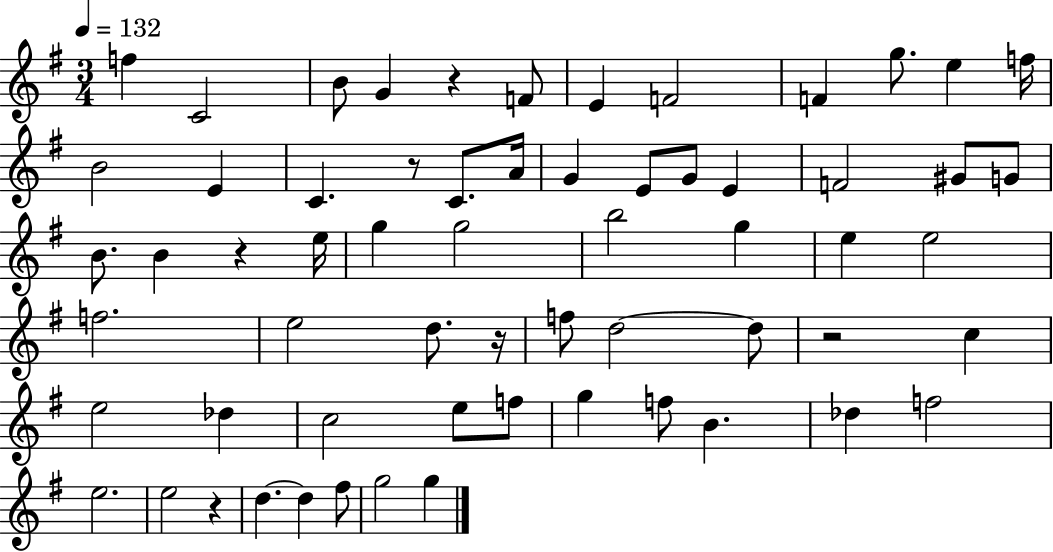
X:1
T:
M:3/4
L:1/8
Q:1/4=132
K:G
=f2 C4 | B G2 z2 =F | E2 =F4 | =F2 g3/2 e2 =f/2 |
B4 E2 | C3 z C3/2 A/2 | G2 E G E2 | =F4 ^G =G |
B3/2 B2 z2 e/2 | g2 g4 | b4 g2 | e2 e4 |
=f6 | e4 d3/2 z/2 | =f d4- d | z4 c2 |
e4 _d2 | c4 e =f | g2 =f B3 | _d2 =f4 |
e6 | e4 z2 | d3- d2 f | g4 g2 |]